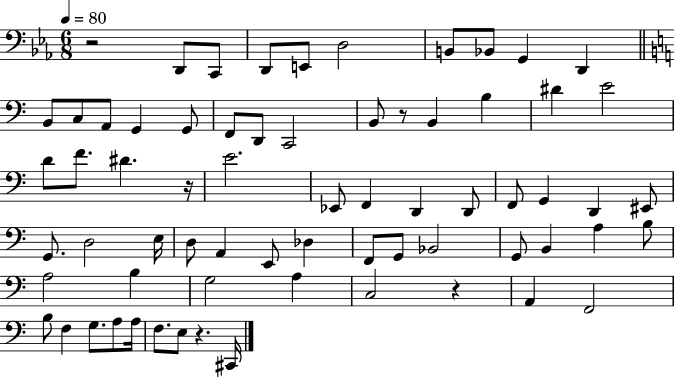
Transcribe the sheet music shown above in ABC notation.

X:1
T:
M:6/8
L:1/8
Q:1/4=80
K:Eb clef=bass
z4 D,, C,, | D,, =E,, D,4 | =B,, _B,, G,,2 D,,2 ||
K:C clef=bass
B,, C, A,, G,,2 G,, | F,, D,, C,,4 | B,, z B,,2 B,2 | ^D2 E4 |
D F3/2 ^D3 z/2 | E6 | _E,, F,,2 D,,2 D,, | F,, G,,2 D,,2 ^E,, |
G,,3/2 D,4 E,/2 | D, A,,2 E,, _D,2 | F,, G,, _B,,4 | G,, B,,2 A,2 B, |
A,4 B,2 | G,4 A,2 | C,4 z2 | A,,2 F,,4 |
B, F,2 G,3/2 A, A,/2 | F,3/2 E, z3 ^C,,/2 |]